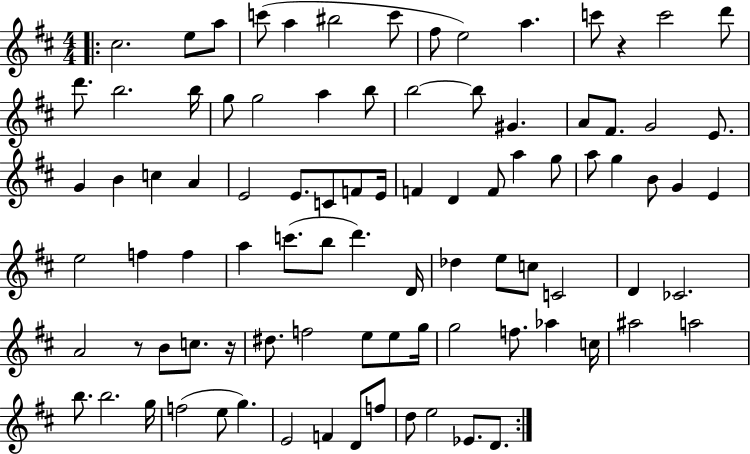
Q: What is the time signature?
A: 4/4